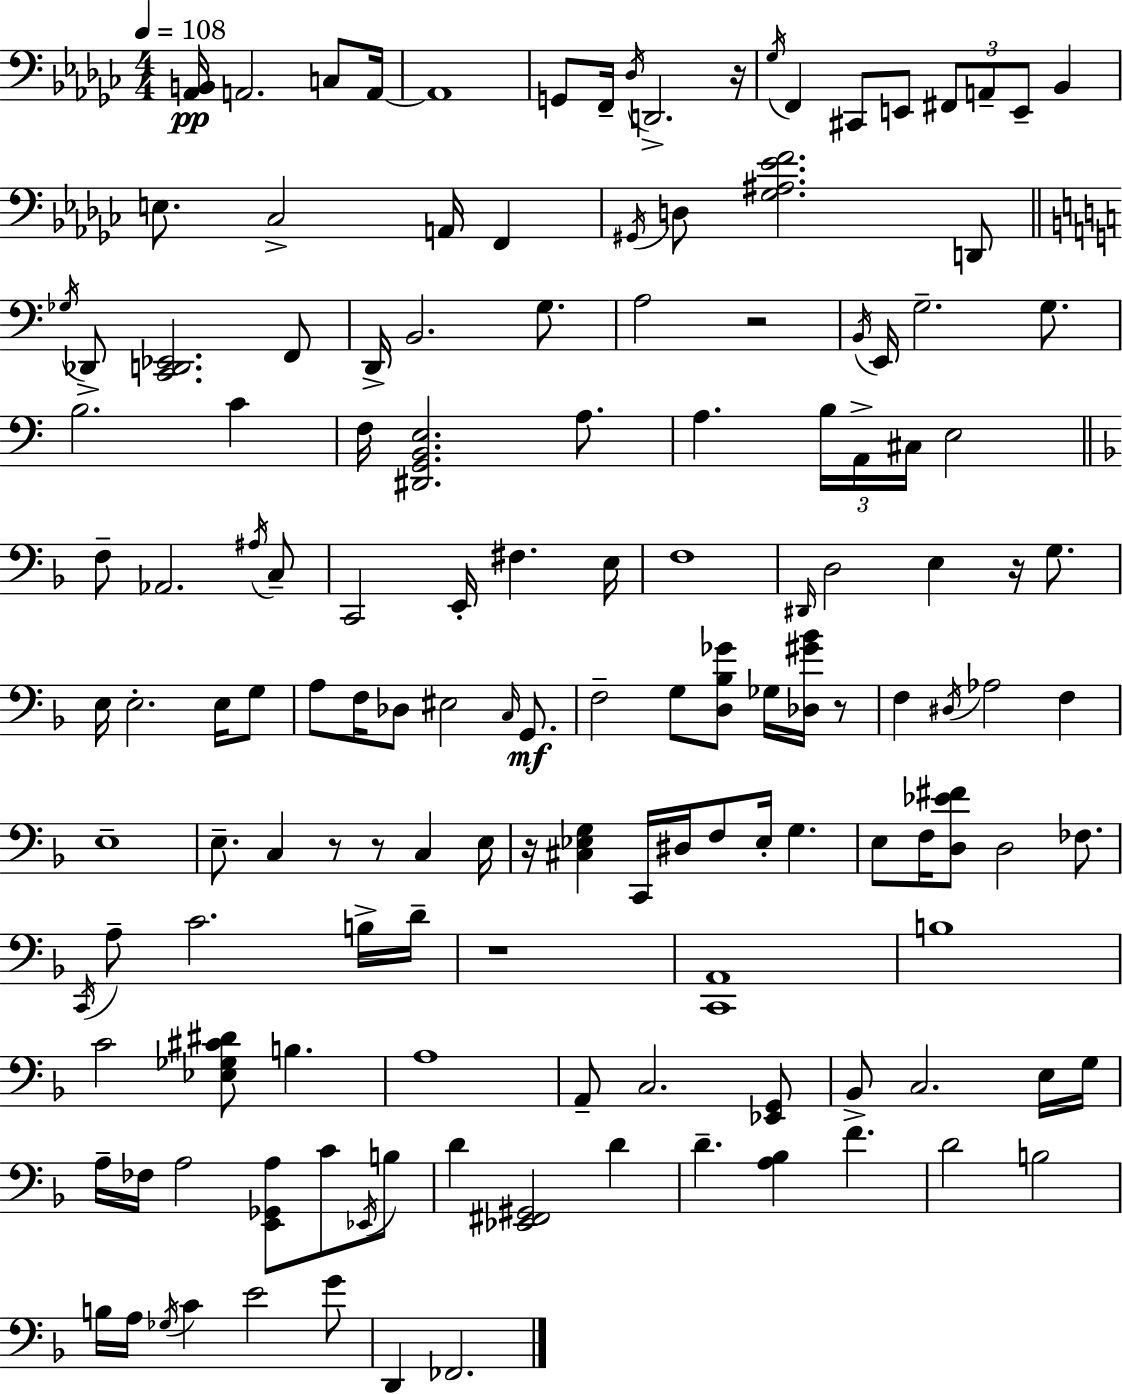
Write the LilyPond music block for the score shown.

{
  \clef bass
  \numericTimeSignature
  \time 4/4
  \key ees \minor
  \tempo 4 = 108
  <aes, b,>16\pp a,2. c8 a,16~ | a,1 | g,8 f,16-- \acciaccatura { des16 } d,2.-> r16 | \acciaccatura { ges16 } f,4 cis,8 e,8 \tuplet 3/2 { fis,8 a,8-- e,8-- } bes,4 | \break e8. ces2-> a,16 f,4 | \acciaccatura { gis,16 } d8 <ges ais ees' f'>2. d,8 | \bar "||" \break \key c \major \acciaccatura { ges16 } des,8-> <c, d, ees,>2. f,8 | d,16-> b,2. g8. | a2 r2 | \acciaccatura { b,16 } e,16 g2.-- g8. | \break b2. c'4 | f16 <dis, g, b, e>2. a8. | a4. \tuplet 3/2 { b16 a,16-> cis16 } e2 | \bar "||" \break \key d \minor f8-- aes,2. \acciaccatura { ais16 } c8-- | c,2 e,16-. fis4. e16 | f1 | \grace { dis,16 } d2 e4 r16 g8. | \break e16 e2.-. e16 g8 | a8 f16 des8 eis2 \grace { c16 } g,8.\mf | f2-- g8 <d bes ges'>8 ges16 <des gis' bes'>16 r8 | f4 \acciaccatura { dis16 } aes2 f4 | \break e1-- | e8.-- c4 r8 r8 c4 e16 | r16 <cis ees g>4 c,16 dis16 f8 ees16-. g4. | e8 f16 <d ees' fis'>8 d2 fes8. | \break \acciaccatura { c,16 } a8-- c'2. b16-> d'16-- | r1 | <c, a,>1 | b1 | \break c'2 <ees ges cis' dis'>8 b4. | a1 | a,8-- c2. <ees, g,>8 | bes,8-> c2. e16 g16 | \break a16-- fes16 a2 <e, ges, a>8 c'8 \acciaccatura { ees,16 } b8 | d'4 <ees, fis, gis,>2 d'4 | d'4.-- <a bes>4 f'4. | d'2 b2 | \break b16 a16 \acciaccatura { ges16 } c'4 e'2 g'8 | d,4 fes,2. | \bar "|."
}